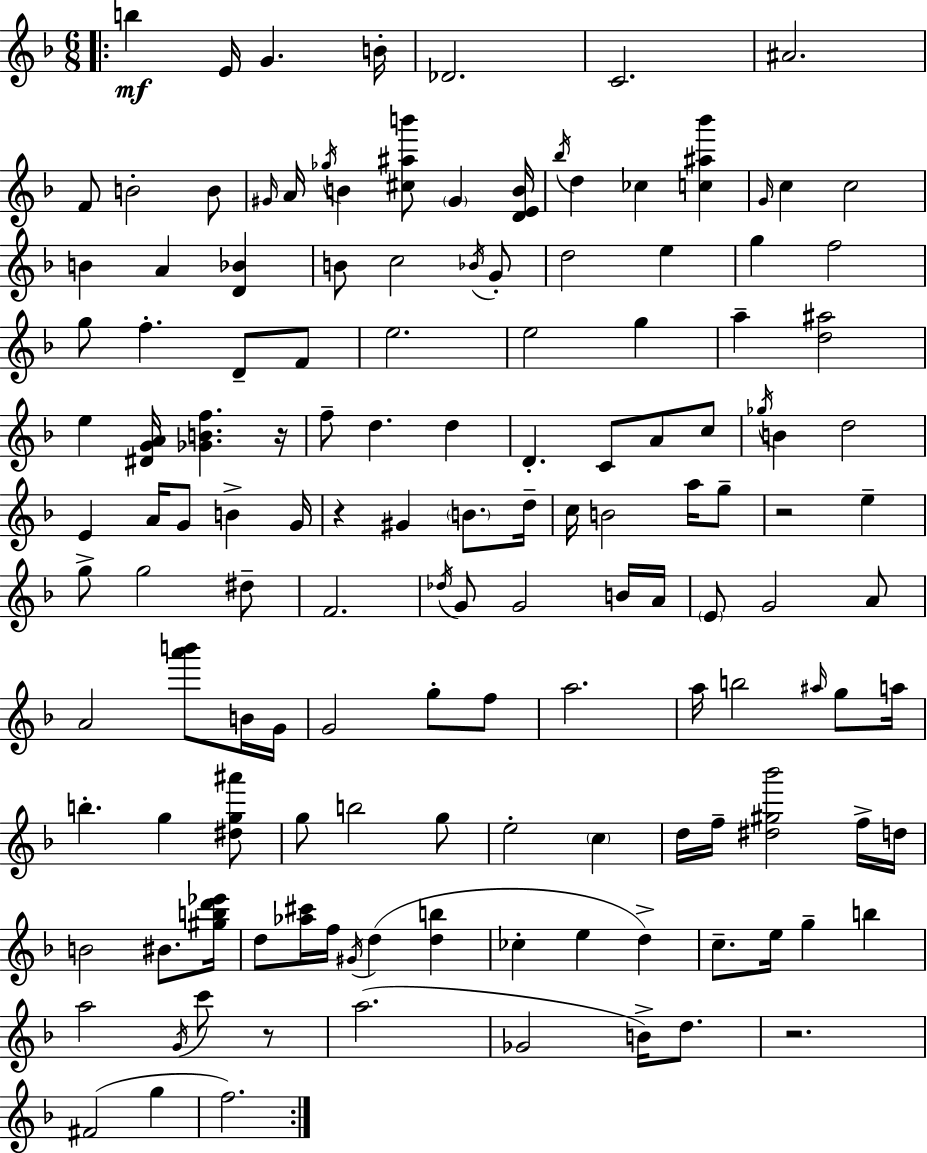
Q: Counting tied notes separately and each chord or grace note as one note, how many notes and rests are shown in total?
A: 139